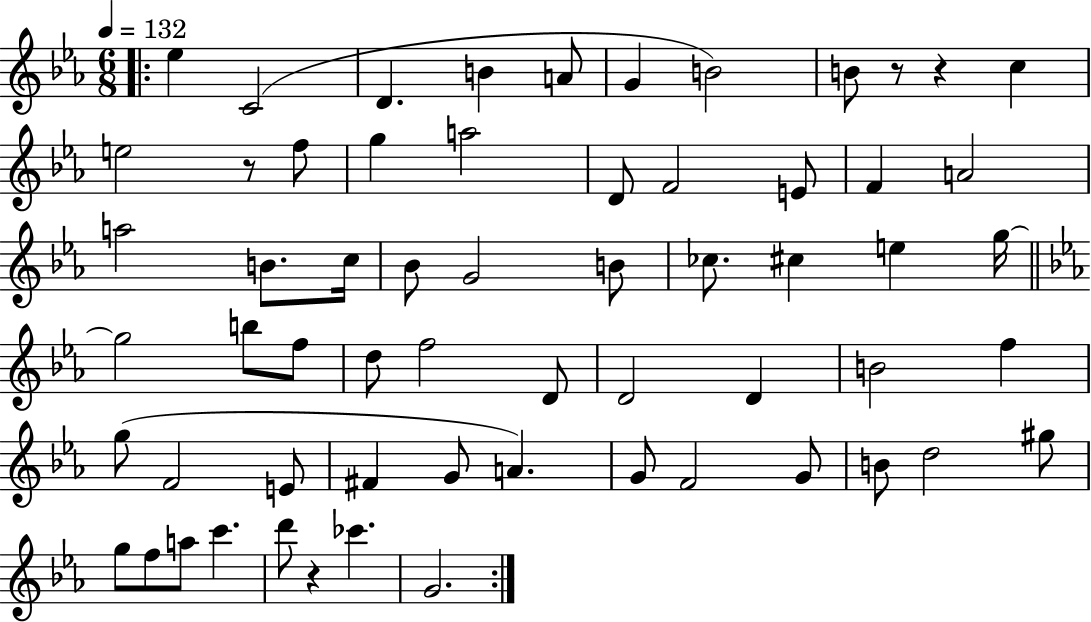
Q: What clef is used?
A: treble